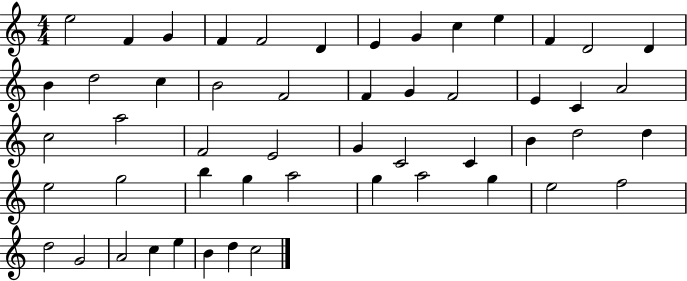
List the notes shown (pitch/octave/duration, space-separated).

E5/h F4/q G4/q F4/q F4/h D4/q E4/q G4/q C5/q E5/q F4/q D4/h D4/q B4/q D5/h C5/q B4/h F4/h F4/q G4/q F4/h E4/q C4/q A4/h C5/h A5/h F4/h E4/h G4/q C4/h C4/q B4/q D5/h D5/q E5/h G5/h B5/q G5/q A5/h G5/q A5/h G5/q E5/h F5/h D5/h G4/h A4/h C5/q E5/q B4/q D5/q C5/h